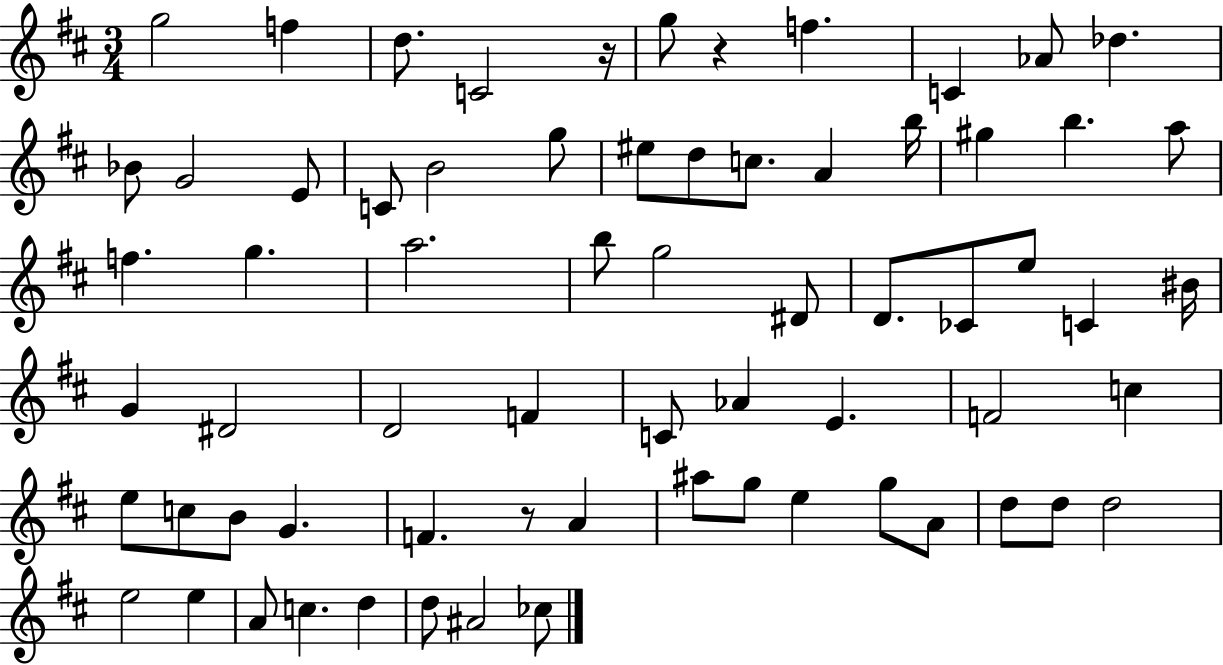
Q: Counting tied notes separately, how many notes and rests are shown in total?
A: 68